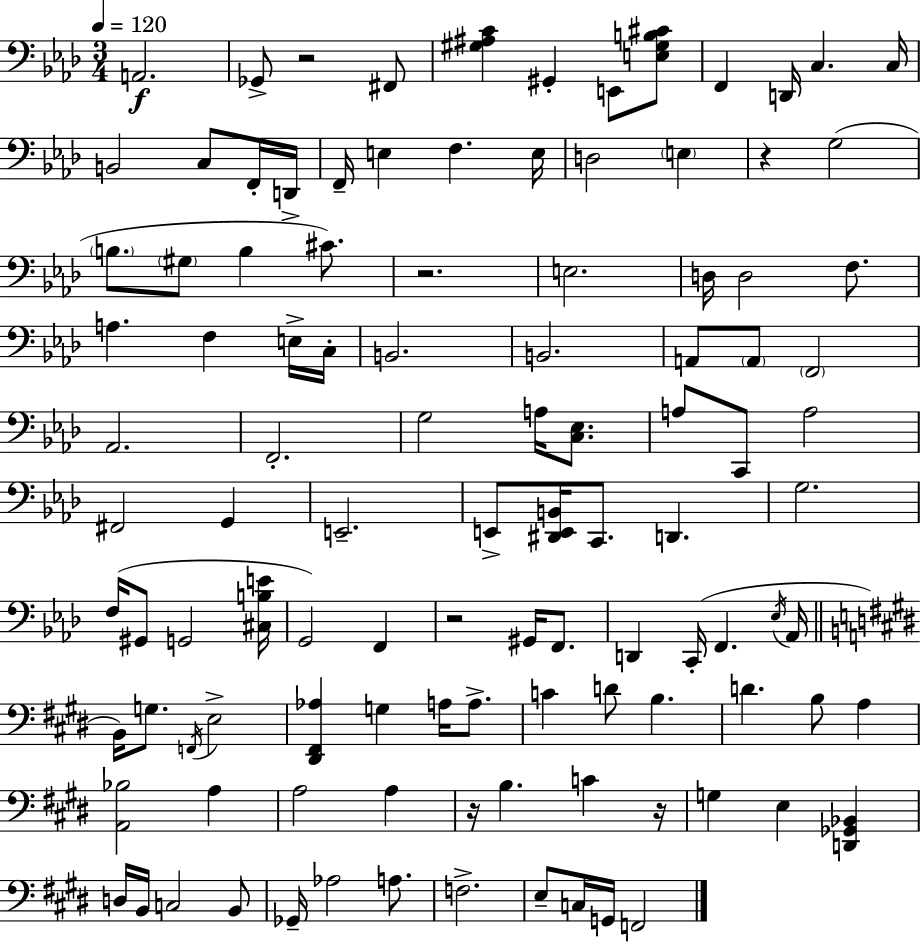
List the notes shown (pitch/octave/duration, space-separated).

A2/h. Gb2/e R/h F#2/e [G#3,A#3,C4]/q G#2/q E2/e [E3,G#3,B3,C#4]/e F2/q D2/s C3/q. C3/s B2/h C3/e F2/s D2/s F2/s E3/q F3/q. E3/s D3/h E3/q R/q G3/h B3/e. G#3/e B3/q C#4/e. R/h. E3/h. D3/s D3/h F3/e. A3/q. F3/q E3/s C3/s B2/h. B2/h. A2/e A2/e F2/h Ab2/h. F2/h. G3/h A3/s [C3,Eb3]/e. A3/e C2/e A3/h F#2/h G2/q E2/h. E2/e [D#2,E2,B2]/s C2/e. D2/q. G3/h. F3/s G#2/e G2/h [C#3,B3,E4]/s G2/h F2/q R/h G#2/s F2/e. D2/q C2/s F2/q. {Eb3/s} Ab2/s B2/s G3/e. {F2/s} E3/h [D#2,F#2,Ab3]/q G3/q A3/s A3/e. C4/q D4/e B3/q. D4/q. B3/e A3/q [A2,Bb3]/h A3/q A3/h A3/q R/s B3/q. C4/q R/s G3/q E3/q [D2,Gb2,Bb2]/q D3/s B2/s C3/h B2/e Gb2/s Ab3/h A3/e. F3/h. E3/e C3/s G2/s F2/h